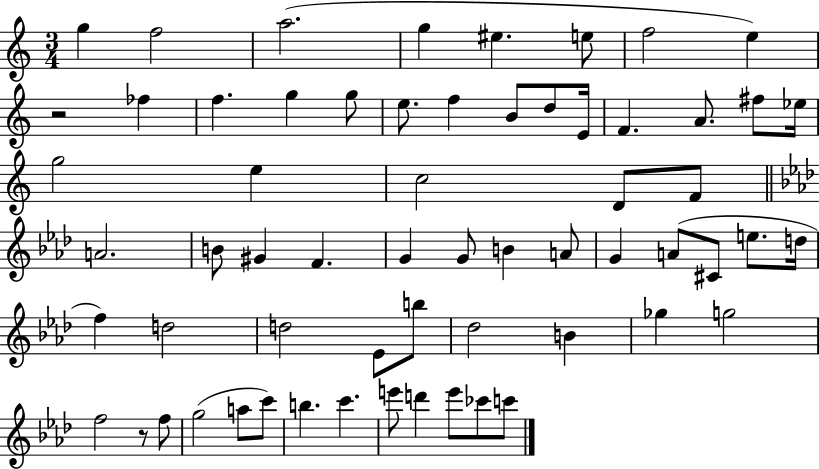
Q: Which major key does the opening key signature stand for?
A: C major